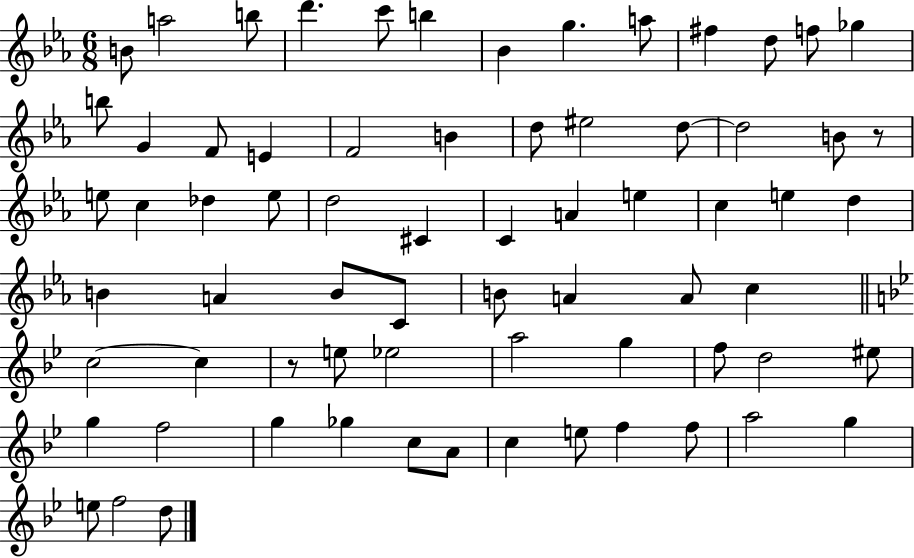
X:1
T:
M:6/8
L:1/8
K:Eb
=B =a4 =b | d'3 c' =b2 | B2 g3 =a | ^f2 d =f _g2 |
=b G2 F =E2 | F4 =B2 | d ^e4 d- | d4 =B z |
=e c2 _d2 =e | d4 ^C2 | C2 =A2 =e2 | c2 =e2 d2 |
=B2 =A2 =B C | =B =A2 =A c2 ||
K:Bb
c4- c2 | z =e _e4 | a4 g2 | f d4 ^e |
g2 f4 | g2 _g2 c A | c2 =e f2 f | a4 g2 |
=e f4 d |]